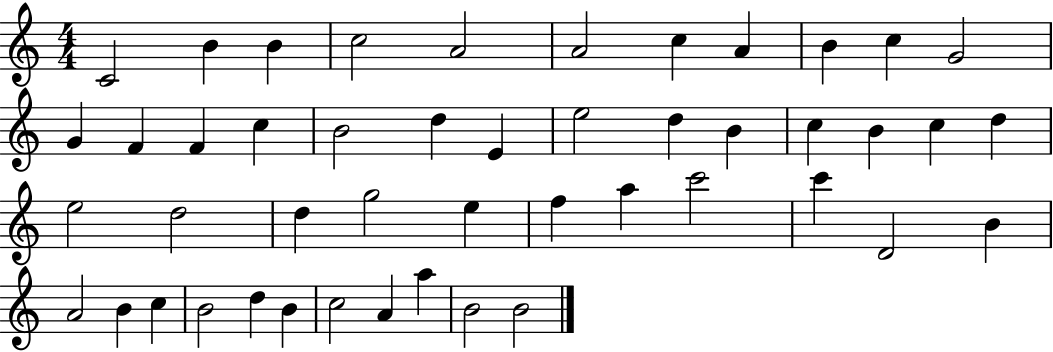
{
  \clef treble
  \numericTimeSignature
  \time 4/4
  \key c \major
  c'2 b'4 b'4 | c''2 a'2 | a'2 c''4 a'4 | b'4 c''4 g'2 | \break g'4 f'4 f'4 c''4 | b'2 d''4 e'4 | e''2 d''4 b'4 | c''4 b'4 c''4 d''4 | \break e''2 d''2 | d''4 g''2 e''4 | f''4 a''4 c'''2 | c'''4 d'2 b'4 | \break a'2 b'4 c''4 | b'2 d''4 b'4 | c''2 a'4 a''4 | b'2 b'2 | \break \bar "|."
}